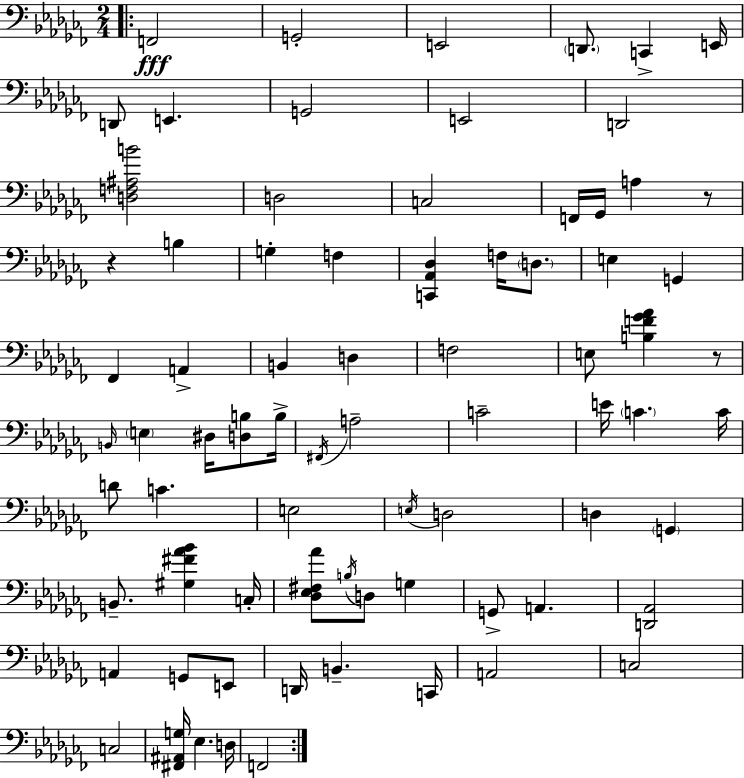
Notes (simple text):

F2/h G2/h E2/h D2/e. C2/q E2/s D2/e E2/q. G2/h E2/h D2/h [D3,F3,A#3,B4]/h D3/h C3/h F2/s Gb2/s A3/q R/e R/q B3/q G3/q F3/q [C2,Ab2,Db3]/q F3/s D3/e. E3/q G2/q Fb2/q A2/q B2/q D3/q F3/h E3/e [B3,F4,Gb4,Ab4]/q R/e {B2/s} E3/q D#3/s [D3,B3]/e B3/s {F#2/s} A3/h C4/h E4/s C4/q. C4/s D4/e C4/q. E3/h {E3/s} D3/h D3/q G2/q B2/e. [G#3,F#4,Ab4,Bb4]/q C3/s [Db3,Eb3,F#3,Ab4]/e {B3/s} D3/e G3/q G2/e A2/q. [D2,Ab2]/h A2/q G2/e E2/e D2/s B2/q. C2/s A2/h C3/h C3/h [F#2,A#2,G3]/s Eb3/q. D3/s F2/h